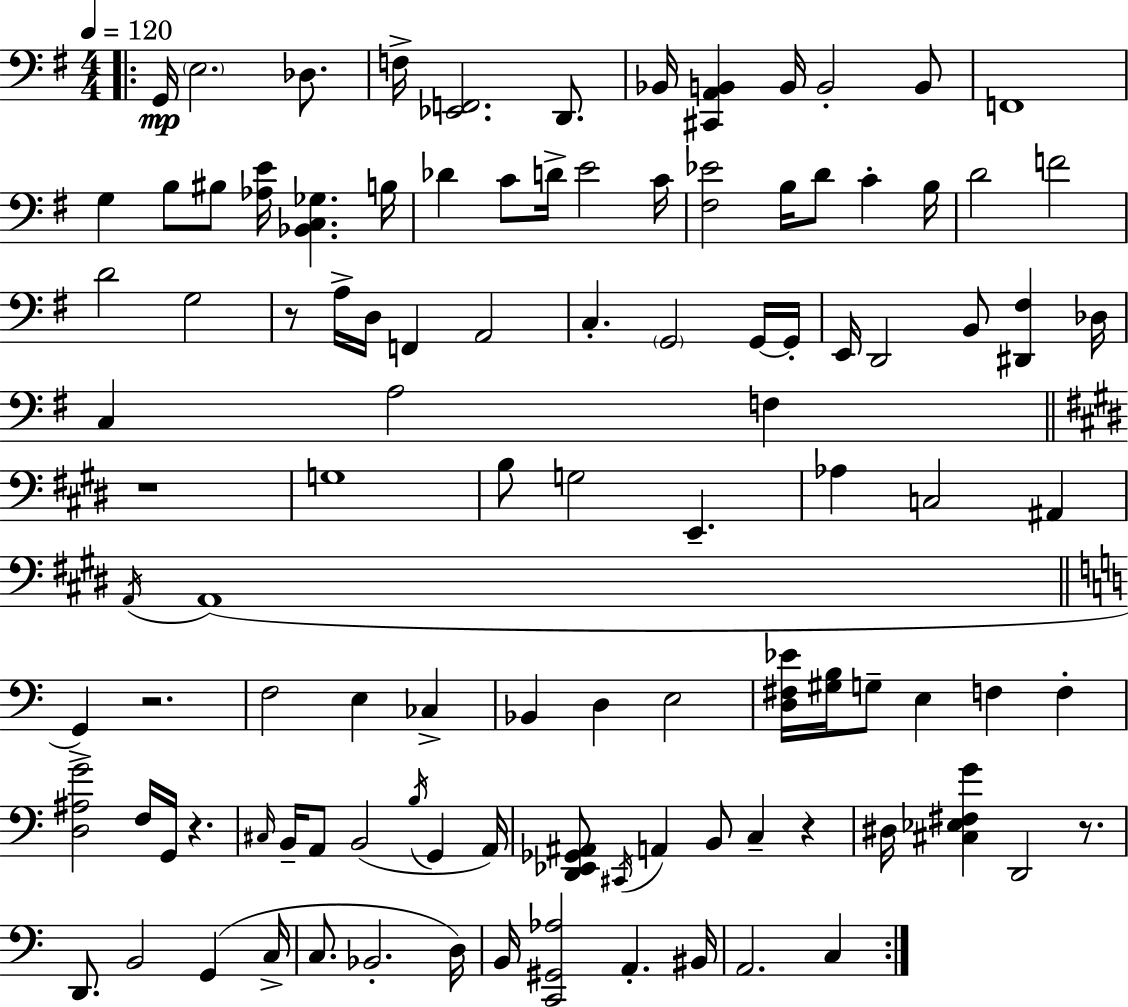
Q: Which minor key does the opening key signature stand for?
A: E minor